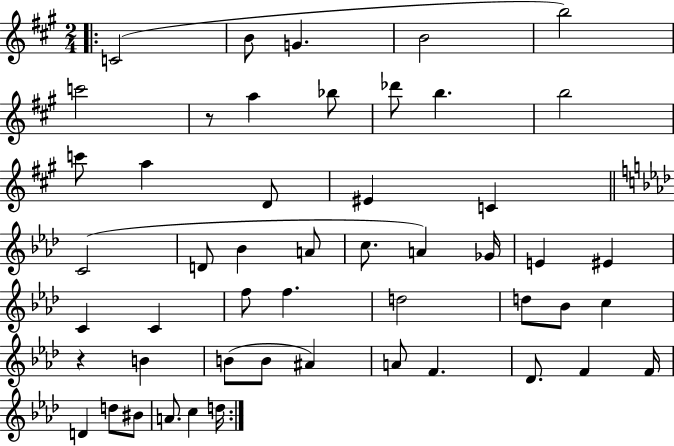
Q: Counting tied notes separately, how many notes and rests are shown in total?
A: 50